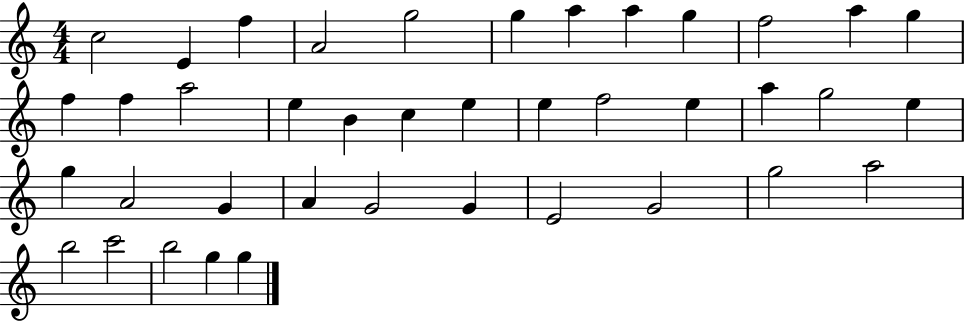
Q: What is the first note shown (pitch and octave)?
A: C5